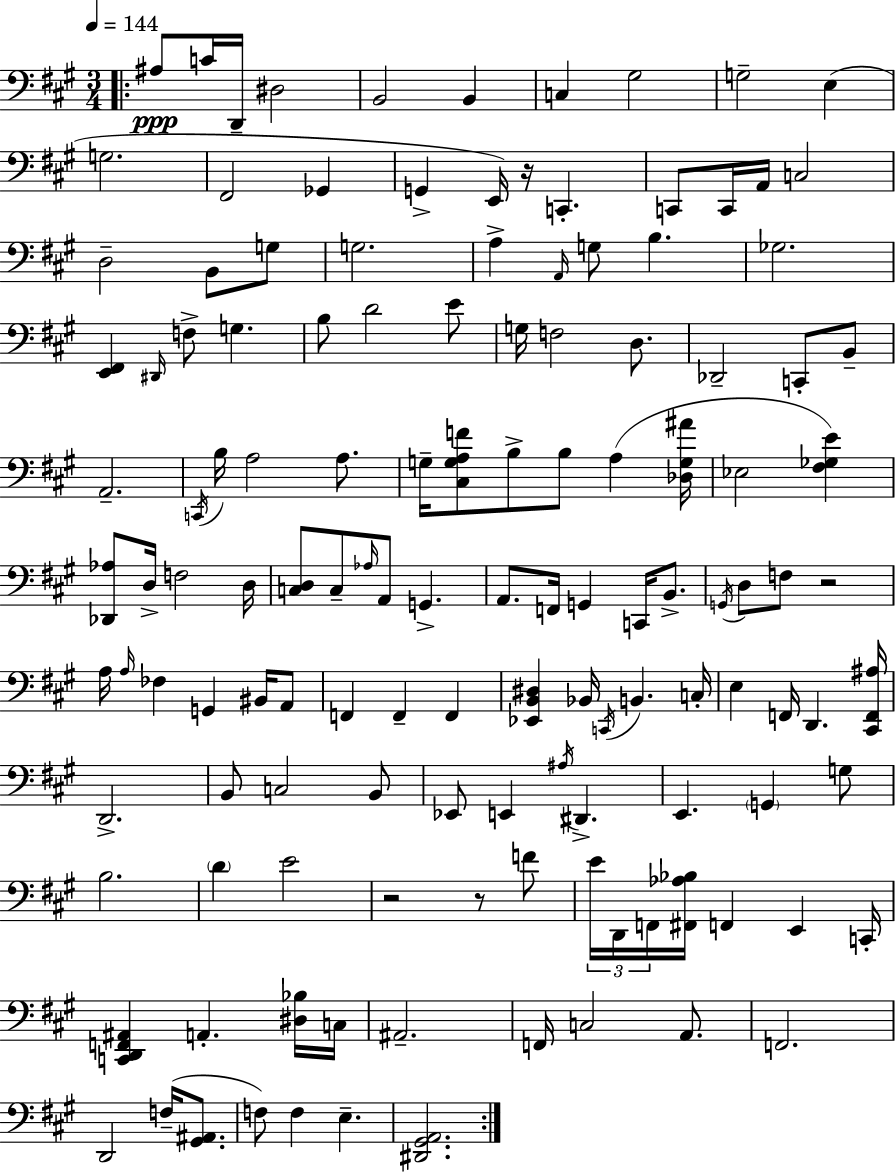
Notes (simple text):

A#3/e C4/s D2/s D#3/h B2/h B2/q C3/q G#3/h G3/h E3/q G3/h. F#2/h Gb2/q G2/q E2/s R/s C2/q. C2/e C2/s A2/s C3/h D3/h B2/e G3/e G3/h. A3/q {A2/s} G3/e B3/q. Gb3/h. [E2,F#2]/q {D#2/s} F3/e G3/q. B3/e D4/h E4/e G3/s F3/h D3/e. Db2/h C2/e B2/e A2/h. {C2/s} B3/s A3/h A3/e. G3/s [C#3,G3,A3,F4]/e B3/e B3/e A3/q [Db3,G3,A#4]/s Eb3/h [F#3,Gb3,E4]/q [Db2,Ab3]/e D3/s F3/h D3/s [C3,D3]/e C3/e {Ab3/s} A2/e G2/q. A2/e. F2/s G2/q C2/s B2/e. {G2/s} D3/e F3/e R/h A3/s {A3/s} Fb3/q G2/q B#2/s A2/e F2/q F2/q F2/q [Eb2,B2,D#3]/q Bb2/s {C2/s} B2/q. C3/s E3/q F2/s D2/q. [C#2,F2,A#3]/s D2/h. B2/e C3/h B2/e Eb2/e E2/q {A#3/s} D#2/q. E2/q. G2/q G3/e B3/h. D4/q E4/h R/h R/e F4/e 3(E4/s D2/s F2/s) [F#2,Ab3,Bb3]/s F2/q E2/q C2/s [C2,D2,F2,A#2]/q A2/q. [D#3,Bb3]/s C3/s A#2/h. F2/s C3/h A2/e. F2/h. D2/h F3/s [G#2,A#2]/e. F3/e F3/q E3/q. [D#2,G#2,A2]/h.